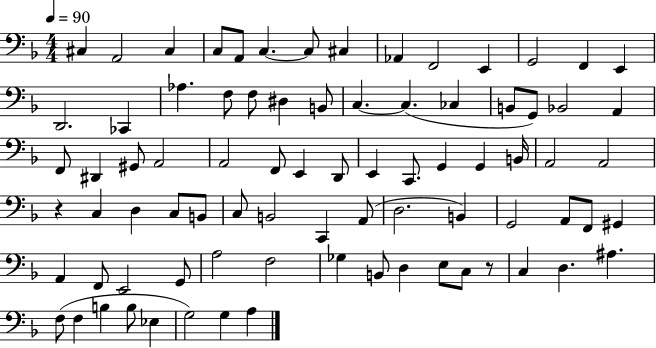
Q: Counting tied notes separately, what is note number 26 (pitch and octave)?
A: G2